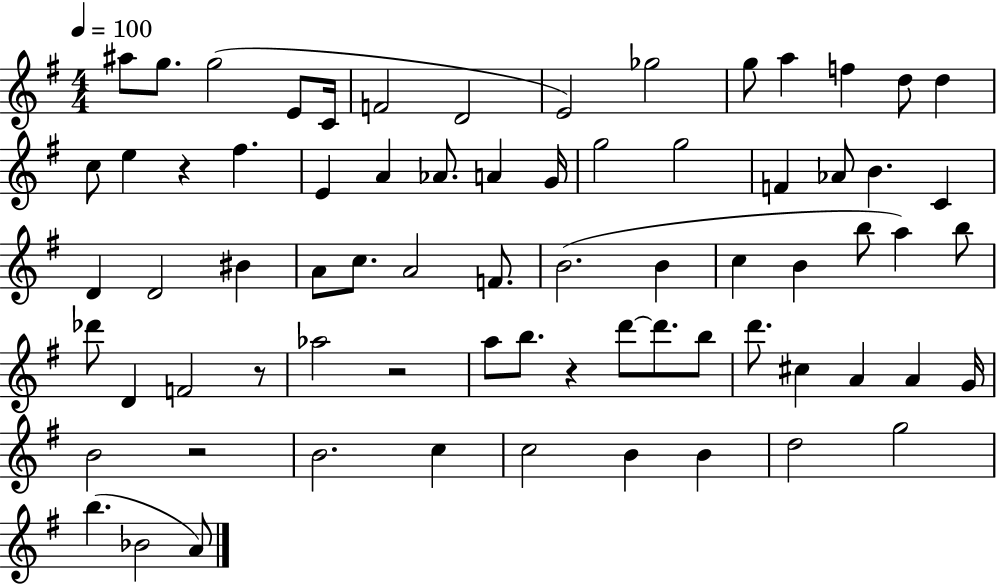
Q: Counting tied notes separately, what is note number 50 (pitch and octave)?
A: D6